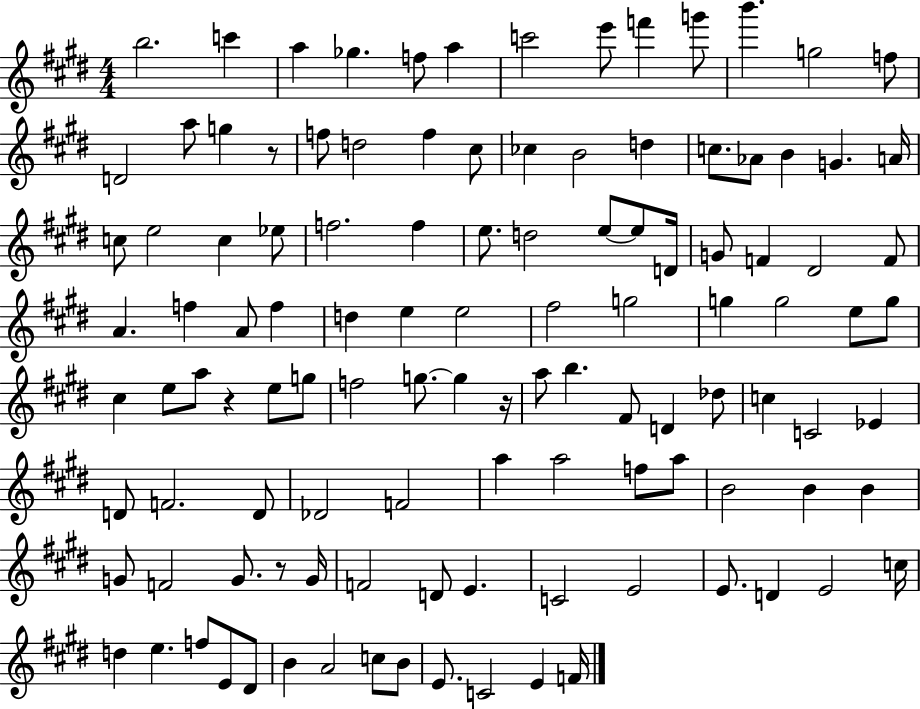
B5/h. C6/q A5/q Gb5/q. F5/e A5/q C6/h E6/e F6/q G6/e B6/q. G5/h F5/e D4/h A5/e G5/q R/e F5/e D5/h F5/q C#5/e Cb5/q B4/h D5/q C5/e. Ab4/e B4/q G4/q. A4/s C5/e E5/h C5/q Eb5/e F5/h. F5/q E5/e. D5/h E5/e E5/e D4/s G4/e F4/q D#4/h F4/e A4/q. F5/q A4/e F5/q D5/q E5/q E5/h F#5/h G5/h G5/q G5/h E5/e G5/e C#5/q E5/e A5/e R/q E5/e G5/e F5/h G5/e. G5/q R/s A5/e B5/q. F#4/e D4/q Db5/e C5/q C4/h Eb4/q D4/e F4/h. D4/e Db4/h F4/h A5/q A5/h F5/e A5/e B4/h B4/q B4/q G4/e F4/h G4/e. R/e G4/s F4/h D4/e E4/q. C4/h E4/h E4/e. D4/q E4/h C5/s D5/q E5/q. F5/e E4/e D#4/e B4/q A4/h C5/e B4/e E4/e. C4/h E4/q F4/s